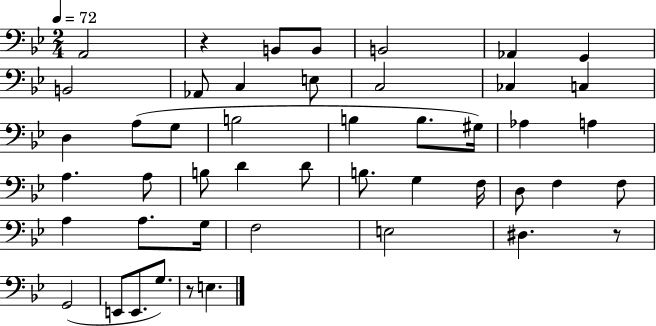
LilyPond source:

{
  \clef bass
  \numericTimeSignature
  \time 2/4
  \key bes \major
  \tempo 4 = 72
  a,2 | r4 b,8 b,8 | b,2 | aes,4 g,4 | \break b,2 | aes,8 c4 e8 | c2 | ces4 c4 | \break d4 a8( g8 | b2 | b4 b8. gis16) | aes4 a4 | \break a4. a8 | b8 d'4 d'8 | b8. g4 f16 | d8 f4 f8 | \break a4 a8. g16 | f2 | e2 | dis4. r8 | \break g,2( | e,8 e,8. g8.) | r8 e4. | \bar "|."
}